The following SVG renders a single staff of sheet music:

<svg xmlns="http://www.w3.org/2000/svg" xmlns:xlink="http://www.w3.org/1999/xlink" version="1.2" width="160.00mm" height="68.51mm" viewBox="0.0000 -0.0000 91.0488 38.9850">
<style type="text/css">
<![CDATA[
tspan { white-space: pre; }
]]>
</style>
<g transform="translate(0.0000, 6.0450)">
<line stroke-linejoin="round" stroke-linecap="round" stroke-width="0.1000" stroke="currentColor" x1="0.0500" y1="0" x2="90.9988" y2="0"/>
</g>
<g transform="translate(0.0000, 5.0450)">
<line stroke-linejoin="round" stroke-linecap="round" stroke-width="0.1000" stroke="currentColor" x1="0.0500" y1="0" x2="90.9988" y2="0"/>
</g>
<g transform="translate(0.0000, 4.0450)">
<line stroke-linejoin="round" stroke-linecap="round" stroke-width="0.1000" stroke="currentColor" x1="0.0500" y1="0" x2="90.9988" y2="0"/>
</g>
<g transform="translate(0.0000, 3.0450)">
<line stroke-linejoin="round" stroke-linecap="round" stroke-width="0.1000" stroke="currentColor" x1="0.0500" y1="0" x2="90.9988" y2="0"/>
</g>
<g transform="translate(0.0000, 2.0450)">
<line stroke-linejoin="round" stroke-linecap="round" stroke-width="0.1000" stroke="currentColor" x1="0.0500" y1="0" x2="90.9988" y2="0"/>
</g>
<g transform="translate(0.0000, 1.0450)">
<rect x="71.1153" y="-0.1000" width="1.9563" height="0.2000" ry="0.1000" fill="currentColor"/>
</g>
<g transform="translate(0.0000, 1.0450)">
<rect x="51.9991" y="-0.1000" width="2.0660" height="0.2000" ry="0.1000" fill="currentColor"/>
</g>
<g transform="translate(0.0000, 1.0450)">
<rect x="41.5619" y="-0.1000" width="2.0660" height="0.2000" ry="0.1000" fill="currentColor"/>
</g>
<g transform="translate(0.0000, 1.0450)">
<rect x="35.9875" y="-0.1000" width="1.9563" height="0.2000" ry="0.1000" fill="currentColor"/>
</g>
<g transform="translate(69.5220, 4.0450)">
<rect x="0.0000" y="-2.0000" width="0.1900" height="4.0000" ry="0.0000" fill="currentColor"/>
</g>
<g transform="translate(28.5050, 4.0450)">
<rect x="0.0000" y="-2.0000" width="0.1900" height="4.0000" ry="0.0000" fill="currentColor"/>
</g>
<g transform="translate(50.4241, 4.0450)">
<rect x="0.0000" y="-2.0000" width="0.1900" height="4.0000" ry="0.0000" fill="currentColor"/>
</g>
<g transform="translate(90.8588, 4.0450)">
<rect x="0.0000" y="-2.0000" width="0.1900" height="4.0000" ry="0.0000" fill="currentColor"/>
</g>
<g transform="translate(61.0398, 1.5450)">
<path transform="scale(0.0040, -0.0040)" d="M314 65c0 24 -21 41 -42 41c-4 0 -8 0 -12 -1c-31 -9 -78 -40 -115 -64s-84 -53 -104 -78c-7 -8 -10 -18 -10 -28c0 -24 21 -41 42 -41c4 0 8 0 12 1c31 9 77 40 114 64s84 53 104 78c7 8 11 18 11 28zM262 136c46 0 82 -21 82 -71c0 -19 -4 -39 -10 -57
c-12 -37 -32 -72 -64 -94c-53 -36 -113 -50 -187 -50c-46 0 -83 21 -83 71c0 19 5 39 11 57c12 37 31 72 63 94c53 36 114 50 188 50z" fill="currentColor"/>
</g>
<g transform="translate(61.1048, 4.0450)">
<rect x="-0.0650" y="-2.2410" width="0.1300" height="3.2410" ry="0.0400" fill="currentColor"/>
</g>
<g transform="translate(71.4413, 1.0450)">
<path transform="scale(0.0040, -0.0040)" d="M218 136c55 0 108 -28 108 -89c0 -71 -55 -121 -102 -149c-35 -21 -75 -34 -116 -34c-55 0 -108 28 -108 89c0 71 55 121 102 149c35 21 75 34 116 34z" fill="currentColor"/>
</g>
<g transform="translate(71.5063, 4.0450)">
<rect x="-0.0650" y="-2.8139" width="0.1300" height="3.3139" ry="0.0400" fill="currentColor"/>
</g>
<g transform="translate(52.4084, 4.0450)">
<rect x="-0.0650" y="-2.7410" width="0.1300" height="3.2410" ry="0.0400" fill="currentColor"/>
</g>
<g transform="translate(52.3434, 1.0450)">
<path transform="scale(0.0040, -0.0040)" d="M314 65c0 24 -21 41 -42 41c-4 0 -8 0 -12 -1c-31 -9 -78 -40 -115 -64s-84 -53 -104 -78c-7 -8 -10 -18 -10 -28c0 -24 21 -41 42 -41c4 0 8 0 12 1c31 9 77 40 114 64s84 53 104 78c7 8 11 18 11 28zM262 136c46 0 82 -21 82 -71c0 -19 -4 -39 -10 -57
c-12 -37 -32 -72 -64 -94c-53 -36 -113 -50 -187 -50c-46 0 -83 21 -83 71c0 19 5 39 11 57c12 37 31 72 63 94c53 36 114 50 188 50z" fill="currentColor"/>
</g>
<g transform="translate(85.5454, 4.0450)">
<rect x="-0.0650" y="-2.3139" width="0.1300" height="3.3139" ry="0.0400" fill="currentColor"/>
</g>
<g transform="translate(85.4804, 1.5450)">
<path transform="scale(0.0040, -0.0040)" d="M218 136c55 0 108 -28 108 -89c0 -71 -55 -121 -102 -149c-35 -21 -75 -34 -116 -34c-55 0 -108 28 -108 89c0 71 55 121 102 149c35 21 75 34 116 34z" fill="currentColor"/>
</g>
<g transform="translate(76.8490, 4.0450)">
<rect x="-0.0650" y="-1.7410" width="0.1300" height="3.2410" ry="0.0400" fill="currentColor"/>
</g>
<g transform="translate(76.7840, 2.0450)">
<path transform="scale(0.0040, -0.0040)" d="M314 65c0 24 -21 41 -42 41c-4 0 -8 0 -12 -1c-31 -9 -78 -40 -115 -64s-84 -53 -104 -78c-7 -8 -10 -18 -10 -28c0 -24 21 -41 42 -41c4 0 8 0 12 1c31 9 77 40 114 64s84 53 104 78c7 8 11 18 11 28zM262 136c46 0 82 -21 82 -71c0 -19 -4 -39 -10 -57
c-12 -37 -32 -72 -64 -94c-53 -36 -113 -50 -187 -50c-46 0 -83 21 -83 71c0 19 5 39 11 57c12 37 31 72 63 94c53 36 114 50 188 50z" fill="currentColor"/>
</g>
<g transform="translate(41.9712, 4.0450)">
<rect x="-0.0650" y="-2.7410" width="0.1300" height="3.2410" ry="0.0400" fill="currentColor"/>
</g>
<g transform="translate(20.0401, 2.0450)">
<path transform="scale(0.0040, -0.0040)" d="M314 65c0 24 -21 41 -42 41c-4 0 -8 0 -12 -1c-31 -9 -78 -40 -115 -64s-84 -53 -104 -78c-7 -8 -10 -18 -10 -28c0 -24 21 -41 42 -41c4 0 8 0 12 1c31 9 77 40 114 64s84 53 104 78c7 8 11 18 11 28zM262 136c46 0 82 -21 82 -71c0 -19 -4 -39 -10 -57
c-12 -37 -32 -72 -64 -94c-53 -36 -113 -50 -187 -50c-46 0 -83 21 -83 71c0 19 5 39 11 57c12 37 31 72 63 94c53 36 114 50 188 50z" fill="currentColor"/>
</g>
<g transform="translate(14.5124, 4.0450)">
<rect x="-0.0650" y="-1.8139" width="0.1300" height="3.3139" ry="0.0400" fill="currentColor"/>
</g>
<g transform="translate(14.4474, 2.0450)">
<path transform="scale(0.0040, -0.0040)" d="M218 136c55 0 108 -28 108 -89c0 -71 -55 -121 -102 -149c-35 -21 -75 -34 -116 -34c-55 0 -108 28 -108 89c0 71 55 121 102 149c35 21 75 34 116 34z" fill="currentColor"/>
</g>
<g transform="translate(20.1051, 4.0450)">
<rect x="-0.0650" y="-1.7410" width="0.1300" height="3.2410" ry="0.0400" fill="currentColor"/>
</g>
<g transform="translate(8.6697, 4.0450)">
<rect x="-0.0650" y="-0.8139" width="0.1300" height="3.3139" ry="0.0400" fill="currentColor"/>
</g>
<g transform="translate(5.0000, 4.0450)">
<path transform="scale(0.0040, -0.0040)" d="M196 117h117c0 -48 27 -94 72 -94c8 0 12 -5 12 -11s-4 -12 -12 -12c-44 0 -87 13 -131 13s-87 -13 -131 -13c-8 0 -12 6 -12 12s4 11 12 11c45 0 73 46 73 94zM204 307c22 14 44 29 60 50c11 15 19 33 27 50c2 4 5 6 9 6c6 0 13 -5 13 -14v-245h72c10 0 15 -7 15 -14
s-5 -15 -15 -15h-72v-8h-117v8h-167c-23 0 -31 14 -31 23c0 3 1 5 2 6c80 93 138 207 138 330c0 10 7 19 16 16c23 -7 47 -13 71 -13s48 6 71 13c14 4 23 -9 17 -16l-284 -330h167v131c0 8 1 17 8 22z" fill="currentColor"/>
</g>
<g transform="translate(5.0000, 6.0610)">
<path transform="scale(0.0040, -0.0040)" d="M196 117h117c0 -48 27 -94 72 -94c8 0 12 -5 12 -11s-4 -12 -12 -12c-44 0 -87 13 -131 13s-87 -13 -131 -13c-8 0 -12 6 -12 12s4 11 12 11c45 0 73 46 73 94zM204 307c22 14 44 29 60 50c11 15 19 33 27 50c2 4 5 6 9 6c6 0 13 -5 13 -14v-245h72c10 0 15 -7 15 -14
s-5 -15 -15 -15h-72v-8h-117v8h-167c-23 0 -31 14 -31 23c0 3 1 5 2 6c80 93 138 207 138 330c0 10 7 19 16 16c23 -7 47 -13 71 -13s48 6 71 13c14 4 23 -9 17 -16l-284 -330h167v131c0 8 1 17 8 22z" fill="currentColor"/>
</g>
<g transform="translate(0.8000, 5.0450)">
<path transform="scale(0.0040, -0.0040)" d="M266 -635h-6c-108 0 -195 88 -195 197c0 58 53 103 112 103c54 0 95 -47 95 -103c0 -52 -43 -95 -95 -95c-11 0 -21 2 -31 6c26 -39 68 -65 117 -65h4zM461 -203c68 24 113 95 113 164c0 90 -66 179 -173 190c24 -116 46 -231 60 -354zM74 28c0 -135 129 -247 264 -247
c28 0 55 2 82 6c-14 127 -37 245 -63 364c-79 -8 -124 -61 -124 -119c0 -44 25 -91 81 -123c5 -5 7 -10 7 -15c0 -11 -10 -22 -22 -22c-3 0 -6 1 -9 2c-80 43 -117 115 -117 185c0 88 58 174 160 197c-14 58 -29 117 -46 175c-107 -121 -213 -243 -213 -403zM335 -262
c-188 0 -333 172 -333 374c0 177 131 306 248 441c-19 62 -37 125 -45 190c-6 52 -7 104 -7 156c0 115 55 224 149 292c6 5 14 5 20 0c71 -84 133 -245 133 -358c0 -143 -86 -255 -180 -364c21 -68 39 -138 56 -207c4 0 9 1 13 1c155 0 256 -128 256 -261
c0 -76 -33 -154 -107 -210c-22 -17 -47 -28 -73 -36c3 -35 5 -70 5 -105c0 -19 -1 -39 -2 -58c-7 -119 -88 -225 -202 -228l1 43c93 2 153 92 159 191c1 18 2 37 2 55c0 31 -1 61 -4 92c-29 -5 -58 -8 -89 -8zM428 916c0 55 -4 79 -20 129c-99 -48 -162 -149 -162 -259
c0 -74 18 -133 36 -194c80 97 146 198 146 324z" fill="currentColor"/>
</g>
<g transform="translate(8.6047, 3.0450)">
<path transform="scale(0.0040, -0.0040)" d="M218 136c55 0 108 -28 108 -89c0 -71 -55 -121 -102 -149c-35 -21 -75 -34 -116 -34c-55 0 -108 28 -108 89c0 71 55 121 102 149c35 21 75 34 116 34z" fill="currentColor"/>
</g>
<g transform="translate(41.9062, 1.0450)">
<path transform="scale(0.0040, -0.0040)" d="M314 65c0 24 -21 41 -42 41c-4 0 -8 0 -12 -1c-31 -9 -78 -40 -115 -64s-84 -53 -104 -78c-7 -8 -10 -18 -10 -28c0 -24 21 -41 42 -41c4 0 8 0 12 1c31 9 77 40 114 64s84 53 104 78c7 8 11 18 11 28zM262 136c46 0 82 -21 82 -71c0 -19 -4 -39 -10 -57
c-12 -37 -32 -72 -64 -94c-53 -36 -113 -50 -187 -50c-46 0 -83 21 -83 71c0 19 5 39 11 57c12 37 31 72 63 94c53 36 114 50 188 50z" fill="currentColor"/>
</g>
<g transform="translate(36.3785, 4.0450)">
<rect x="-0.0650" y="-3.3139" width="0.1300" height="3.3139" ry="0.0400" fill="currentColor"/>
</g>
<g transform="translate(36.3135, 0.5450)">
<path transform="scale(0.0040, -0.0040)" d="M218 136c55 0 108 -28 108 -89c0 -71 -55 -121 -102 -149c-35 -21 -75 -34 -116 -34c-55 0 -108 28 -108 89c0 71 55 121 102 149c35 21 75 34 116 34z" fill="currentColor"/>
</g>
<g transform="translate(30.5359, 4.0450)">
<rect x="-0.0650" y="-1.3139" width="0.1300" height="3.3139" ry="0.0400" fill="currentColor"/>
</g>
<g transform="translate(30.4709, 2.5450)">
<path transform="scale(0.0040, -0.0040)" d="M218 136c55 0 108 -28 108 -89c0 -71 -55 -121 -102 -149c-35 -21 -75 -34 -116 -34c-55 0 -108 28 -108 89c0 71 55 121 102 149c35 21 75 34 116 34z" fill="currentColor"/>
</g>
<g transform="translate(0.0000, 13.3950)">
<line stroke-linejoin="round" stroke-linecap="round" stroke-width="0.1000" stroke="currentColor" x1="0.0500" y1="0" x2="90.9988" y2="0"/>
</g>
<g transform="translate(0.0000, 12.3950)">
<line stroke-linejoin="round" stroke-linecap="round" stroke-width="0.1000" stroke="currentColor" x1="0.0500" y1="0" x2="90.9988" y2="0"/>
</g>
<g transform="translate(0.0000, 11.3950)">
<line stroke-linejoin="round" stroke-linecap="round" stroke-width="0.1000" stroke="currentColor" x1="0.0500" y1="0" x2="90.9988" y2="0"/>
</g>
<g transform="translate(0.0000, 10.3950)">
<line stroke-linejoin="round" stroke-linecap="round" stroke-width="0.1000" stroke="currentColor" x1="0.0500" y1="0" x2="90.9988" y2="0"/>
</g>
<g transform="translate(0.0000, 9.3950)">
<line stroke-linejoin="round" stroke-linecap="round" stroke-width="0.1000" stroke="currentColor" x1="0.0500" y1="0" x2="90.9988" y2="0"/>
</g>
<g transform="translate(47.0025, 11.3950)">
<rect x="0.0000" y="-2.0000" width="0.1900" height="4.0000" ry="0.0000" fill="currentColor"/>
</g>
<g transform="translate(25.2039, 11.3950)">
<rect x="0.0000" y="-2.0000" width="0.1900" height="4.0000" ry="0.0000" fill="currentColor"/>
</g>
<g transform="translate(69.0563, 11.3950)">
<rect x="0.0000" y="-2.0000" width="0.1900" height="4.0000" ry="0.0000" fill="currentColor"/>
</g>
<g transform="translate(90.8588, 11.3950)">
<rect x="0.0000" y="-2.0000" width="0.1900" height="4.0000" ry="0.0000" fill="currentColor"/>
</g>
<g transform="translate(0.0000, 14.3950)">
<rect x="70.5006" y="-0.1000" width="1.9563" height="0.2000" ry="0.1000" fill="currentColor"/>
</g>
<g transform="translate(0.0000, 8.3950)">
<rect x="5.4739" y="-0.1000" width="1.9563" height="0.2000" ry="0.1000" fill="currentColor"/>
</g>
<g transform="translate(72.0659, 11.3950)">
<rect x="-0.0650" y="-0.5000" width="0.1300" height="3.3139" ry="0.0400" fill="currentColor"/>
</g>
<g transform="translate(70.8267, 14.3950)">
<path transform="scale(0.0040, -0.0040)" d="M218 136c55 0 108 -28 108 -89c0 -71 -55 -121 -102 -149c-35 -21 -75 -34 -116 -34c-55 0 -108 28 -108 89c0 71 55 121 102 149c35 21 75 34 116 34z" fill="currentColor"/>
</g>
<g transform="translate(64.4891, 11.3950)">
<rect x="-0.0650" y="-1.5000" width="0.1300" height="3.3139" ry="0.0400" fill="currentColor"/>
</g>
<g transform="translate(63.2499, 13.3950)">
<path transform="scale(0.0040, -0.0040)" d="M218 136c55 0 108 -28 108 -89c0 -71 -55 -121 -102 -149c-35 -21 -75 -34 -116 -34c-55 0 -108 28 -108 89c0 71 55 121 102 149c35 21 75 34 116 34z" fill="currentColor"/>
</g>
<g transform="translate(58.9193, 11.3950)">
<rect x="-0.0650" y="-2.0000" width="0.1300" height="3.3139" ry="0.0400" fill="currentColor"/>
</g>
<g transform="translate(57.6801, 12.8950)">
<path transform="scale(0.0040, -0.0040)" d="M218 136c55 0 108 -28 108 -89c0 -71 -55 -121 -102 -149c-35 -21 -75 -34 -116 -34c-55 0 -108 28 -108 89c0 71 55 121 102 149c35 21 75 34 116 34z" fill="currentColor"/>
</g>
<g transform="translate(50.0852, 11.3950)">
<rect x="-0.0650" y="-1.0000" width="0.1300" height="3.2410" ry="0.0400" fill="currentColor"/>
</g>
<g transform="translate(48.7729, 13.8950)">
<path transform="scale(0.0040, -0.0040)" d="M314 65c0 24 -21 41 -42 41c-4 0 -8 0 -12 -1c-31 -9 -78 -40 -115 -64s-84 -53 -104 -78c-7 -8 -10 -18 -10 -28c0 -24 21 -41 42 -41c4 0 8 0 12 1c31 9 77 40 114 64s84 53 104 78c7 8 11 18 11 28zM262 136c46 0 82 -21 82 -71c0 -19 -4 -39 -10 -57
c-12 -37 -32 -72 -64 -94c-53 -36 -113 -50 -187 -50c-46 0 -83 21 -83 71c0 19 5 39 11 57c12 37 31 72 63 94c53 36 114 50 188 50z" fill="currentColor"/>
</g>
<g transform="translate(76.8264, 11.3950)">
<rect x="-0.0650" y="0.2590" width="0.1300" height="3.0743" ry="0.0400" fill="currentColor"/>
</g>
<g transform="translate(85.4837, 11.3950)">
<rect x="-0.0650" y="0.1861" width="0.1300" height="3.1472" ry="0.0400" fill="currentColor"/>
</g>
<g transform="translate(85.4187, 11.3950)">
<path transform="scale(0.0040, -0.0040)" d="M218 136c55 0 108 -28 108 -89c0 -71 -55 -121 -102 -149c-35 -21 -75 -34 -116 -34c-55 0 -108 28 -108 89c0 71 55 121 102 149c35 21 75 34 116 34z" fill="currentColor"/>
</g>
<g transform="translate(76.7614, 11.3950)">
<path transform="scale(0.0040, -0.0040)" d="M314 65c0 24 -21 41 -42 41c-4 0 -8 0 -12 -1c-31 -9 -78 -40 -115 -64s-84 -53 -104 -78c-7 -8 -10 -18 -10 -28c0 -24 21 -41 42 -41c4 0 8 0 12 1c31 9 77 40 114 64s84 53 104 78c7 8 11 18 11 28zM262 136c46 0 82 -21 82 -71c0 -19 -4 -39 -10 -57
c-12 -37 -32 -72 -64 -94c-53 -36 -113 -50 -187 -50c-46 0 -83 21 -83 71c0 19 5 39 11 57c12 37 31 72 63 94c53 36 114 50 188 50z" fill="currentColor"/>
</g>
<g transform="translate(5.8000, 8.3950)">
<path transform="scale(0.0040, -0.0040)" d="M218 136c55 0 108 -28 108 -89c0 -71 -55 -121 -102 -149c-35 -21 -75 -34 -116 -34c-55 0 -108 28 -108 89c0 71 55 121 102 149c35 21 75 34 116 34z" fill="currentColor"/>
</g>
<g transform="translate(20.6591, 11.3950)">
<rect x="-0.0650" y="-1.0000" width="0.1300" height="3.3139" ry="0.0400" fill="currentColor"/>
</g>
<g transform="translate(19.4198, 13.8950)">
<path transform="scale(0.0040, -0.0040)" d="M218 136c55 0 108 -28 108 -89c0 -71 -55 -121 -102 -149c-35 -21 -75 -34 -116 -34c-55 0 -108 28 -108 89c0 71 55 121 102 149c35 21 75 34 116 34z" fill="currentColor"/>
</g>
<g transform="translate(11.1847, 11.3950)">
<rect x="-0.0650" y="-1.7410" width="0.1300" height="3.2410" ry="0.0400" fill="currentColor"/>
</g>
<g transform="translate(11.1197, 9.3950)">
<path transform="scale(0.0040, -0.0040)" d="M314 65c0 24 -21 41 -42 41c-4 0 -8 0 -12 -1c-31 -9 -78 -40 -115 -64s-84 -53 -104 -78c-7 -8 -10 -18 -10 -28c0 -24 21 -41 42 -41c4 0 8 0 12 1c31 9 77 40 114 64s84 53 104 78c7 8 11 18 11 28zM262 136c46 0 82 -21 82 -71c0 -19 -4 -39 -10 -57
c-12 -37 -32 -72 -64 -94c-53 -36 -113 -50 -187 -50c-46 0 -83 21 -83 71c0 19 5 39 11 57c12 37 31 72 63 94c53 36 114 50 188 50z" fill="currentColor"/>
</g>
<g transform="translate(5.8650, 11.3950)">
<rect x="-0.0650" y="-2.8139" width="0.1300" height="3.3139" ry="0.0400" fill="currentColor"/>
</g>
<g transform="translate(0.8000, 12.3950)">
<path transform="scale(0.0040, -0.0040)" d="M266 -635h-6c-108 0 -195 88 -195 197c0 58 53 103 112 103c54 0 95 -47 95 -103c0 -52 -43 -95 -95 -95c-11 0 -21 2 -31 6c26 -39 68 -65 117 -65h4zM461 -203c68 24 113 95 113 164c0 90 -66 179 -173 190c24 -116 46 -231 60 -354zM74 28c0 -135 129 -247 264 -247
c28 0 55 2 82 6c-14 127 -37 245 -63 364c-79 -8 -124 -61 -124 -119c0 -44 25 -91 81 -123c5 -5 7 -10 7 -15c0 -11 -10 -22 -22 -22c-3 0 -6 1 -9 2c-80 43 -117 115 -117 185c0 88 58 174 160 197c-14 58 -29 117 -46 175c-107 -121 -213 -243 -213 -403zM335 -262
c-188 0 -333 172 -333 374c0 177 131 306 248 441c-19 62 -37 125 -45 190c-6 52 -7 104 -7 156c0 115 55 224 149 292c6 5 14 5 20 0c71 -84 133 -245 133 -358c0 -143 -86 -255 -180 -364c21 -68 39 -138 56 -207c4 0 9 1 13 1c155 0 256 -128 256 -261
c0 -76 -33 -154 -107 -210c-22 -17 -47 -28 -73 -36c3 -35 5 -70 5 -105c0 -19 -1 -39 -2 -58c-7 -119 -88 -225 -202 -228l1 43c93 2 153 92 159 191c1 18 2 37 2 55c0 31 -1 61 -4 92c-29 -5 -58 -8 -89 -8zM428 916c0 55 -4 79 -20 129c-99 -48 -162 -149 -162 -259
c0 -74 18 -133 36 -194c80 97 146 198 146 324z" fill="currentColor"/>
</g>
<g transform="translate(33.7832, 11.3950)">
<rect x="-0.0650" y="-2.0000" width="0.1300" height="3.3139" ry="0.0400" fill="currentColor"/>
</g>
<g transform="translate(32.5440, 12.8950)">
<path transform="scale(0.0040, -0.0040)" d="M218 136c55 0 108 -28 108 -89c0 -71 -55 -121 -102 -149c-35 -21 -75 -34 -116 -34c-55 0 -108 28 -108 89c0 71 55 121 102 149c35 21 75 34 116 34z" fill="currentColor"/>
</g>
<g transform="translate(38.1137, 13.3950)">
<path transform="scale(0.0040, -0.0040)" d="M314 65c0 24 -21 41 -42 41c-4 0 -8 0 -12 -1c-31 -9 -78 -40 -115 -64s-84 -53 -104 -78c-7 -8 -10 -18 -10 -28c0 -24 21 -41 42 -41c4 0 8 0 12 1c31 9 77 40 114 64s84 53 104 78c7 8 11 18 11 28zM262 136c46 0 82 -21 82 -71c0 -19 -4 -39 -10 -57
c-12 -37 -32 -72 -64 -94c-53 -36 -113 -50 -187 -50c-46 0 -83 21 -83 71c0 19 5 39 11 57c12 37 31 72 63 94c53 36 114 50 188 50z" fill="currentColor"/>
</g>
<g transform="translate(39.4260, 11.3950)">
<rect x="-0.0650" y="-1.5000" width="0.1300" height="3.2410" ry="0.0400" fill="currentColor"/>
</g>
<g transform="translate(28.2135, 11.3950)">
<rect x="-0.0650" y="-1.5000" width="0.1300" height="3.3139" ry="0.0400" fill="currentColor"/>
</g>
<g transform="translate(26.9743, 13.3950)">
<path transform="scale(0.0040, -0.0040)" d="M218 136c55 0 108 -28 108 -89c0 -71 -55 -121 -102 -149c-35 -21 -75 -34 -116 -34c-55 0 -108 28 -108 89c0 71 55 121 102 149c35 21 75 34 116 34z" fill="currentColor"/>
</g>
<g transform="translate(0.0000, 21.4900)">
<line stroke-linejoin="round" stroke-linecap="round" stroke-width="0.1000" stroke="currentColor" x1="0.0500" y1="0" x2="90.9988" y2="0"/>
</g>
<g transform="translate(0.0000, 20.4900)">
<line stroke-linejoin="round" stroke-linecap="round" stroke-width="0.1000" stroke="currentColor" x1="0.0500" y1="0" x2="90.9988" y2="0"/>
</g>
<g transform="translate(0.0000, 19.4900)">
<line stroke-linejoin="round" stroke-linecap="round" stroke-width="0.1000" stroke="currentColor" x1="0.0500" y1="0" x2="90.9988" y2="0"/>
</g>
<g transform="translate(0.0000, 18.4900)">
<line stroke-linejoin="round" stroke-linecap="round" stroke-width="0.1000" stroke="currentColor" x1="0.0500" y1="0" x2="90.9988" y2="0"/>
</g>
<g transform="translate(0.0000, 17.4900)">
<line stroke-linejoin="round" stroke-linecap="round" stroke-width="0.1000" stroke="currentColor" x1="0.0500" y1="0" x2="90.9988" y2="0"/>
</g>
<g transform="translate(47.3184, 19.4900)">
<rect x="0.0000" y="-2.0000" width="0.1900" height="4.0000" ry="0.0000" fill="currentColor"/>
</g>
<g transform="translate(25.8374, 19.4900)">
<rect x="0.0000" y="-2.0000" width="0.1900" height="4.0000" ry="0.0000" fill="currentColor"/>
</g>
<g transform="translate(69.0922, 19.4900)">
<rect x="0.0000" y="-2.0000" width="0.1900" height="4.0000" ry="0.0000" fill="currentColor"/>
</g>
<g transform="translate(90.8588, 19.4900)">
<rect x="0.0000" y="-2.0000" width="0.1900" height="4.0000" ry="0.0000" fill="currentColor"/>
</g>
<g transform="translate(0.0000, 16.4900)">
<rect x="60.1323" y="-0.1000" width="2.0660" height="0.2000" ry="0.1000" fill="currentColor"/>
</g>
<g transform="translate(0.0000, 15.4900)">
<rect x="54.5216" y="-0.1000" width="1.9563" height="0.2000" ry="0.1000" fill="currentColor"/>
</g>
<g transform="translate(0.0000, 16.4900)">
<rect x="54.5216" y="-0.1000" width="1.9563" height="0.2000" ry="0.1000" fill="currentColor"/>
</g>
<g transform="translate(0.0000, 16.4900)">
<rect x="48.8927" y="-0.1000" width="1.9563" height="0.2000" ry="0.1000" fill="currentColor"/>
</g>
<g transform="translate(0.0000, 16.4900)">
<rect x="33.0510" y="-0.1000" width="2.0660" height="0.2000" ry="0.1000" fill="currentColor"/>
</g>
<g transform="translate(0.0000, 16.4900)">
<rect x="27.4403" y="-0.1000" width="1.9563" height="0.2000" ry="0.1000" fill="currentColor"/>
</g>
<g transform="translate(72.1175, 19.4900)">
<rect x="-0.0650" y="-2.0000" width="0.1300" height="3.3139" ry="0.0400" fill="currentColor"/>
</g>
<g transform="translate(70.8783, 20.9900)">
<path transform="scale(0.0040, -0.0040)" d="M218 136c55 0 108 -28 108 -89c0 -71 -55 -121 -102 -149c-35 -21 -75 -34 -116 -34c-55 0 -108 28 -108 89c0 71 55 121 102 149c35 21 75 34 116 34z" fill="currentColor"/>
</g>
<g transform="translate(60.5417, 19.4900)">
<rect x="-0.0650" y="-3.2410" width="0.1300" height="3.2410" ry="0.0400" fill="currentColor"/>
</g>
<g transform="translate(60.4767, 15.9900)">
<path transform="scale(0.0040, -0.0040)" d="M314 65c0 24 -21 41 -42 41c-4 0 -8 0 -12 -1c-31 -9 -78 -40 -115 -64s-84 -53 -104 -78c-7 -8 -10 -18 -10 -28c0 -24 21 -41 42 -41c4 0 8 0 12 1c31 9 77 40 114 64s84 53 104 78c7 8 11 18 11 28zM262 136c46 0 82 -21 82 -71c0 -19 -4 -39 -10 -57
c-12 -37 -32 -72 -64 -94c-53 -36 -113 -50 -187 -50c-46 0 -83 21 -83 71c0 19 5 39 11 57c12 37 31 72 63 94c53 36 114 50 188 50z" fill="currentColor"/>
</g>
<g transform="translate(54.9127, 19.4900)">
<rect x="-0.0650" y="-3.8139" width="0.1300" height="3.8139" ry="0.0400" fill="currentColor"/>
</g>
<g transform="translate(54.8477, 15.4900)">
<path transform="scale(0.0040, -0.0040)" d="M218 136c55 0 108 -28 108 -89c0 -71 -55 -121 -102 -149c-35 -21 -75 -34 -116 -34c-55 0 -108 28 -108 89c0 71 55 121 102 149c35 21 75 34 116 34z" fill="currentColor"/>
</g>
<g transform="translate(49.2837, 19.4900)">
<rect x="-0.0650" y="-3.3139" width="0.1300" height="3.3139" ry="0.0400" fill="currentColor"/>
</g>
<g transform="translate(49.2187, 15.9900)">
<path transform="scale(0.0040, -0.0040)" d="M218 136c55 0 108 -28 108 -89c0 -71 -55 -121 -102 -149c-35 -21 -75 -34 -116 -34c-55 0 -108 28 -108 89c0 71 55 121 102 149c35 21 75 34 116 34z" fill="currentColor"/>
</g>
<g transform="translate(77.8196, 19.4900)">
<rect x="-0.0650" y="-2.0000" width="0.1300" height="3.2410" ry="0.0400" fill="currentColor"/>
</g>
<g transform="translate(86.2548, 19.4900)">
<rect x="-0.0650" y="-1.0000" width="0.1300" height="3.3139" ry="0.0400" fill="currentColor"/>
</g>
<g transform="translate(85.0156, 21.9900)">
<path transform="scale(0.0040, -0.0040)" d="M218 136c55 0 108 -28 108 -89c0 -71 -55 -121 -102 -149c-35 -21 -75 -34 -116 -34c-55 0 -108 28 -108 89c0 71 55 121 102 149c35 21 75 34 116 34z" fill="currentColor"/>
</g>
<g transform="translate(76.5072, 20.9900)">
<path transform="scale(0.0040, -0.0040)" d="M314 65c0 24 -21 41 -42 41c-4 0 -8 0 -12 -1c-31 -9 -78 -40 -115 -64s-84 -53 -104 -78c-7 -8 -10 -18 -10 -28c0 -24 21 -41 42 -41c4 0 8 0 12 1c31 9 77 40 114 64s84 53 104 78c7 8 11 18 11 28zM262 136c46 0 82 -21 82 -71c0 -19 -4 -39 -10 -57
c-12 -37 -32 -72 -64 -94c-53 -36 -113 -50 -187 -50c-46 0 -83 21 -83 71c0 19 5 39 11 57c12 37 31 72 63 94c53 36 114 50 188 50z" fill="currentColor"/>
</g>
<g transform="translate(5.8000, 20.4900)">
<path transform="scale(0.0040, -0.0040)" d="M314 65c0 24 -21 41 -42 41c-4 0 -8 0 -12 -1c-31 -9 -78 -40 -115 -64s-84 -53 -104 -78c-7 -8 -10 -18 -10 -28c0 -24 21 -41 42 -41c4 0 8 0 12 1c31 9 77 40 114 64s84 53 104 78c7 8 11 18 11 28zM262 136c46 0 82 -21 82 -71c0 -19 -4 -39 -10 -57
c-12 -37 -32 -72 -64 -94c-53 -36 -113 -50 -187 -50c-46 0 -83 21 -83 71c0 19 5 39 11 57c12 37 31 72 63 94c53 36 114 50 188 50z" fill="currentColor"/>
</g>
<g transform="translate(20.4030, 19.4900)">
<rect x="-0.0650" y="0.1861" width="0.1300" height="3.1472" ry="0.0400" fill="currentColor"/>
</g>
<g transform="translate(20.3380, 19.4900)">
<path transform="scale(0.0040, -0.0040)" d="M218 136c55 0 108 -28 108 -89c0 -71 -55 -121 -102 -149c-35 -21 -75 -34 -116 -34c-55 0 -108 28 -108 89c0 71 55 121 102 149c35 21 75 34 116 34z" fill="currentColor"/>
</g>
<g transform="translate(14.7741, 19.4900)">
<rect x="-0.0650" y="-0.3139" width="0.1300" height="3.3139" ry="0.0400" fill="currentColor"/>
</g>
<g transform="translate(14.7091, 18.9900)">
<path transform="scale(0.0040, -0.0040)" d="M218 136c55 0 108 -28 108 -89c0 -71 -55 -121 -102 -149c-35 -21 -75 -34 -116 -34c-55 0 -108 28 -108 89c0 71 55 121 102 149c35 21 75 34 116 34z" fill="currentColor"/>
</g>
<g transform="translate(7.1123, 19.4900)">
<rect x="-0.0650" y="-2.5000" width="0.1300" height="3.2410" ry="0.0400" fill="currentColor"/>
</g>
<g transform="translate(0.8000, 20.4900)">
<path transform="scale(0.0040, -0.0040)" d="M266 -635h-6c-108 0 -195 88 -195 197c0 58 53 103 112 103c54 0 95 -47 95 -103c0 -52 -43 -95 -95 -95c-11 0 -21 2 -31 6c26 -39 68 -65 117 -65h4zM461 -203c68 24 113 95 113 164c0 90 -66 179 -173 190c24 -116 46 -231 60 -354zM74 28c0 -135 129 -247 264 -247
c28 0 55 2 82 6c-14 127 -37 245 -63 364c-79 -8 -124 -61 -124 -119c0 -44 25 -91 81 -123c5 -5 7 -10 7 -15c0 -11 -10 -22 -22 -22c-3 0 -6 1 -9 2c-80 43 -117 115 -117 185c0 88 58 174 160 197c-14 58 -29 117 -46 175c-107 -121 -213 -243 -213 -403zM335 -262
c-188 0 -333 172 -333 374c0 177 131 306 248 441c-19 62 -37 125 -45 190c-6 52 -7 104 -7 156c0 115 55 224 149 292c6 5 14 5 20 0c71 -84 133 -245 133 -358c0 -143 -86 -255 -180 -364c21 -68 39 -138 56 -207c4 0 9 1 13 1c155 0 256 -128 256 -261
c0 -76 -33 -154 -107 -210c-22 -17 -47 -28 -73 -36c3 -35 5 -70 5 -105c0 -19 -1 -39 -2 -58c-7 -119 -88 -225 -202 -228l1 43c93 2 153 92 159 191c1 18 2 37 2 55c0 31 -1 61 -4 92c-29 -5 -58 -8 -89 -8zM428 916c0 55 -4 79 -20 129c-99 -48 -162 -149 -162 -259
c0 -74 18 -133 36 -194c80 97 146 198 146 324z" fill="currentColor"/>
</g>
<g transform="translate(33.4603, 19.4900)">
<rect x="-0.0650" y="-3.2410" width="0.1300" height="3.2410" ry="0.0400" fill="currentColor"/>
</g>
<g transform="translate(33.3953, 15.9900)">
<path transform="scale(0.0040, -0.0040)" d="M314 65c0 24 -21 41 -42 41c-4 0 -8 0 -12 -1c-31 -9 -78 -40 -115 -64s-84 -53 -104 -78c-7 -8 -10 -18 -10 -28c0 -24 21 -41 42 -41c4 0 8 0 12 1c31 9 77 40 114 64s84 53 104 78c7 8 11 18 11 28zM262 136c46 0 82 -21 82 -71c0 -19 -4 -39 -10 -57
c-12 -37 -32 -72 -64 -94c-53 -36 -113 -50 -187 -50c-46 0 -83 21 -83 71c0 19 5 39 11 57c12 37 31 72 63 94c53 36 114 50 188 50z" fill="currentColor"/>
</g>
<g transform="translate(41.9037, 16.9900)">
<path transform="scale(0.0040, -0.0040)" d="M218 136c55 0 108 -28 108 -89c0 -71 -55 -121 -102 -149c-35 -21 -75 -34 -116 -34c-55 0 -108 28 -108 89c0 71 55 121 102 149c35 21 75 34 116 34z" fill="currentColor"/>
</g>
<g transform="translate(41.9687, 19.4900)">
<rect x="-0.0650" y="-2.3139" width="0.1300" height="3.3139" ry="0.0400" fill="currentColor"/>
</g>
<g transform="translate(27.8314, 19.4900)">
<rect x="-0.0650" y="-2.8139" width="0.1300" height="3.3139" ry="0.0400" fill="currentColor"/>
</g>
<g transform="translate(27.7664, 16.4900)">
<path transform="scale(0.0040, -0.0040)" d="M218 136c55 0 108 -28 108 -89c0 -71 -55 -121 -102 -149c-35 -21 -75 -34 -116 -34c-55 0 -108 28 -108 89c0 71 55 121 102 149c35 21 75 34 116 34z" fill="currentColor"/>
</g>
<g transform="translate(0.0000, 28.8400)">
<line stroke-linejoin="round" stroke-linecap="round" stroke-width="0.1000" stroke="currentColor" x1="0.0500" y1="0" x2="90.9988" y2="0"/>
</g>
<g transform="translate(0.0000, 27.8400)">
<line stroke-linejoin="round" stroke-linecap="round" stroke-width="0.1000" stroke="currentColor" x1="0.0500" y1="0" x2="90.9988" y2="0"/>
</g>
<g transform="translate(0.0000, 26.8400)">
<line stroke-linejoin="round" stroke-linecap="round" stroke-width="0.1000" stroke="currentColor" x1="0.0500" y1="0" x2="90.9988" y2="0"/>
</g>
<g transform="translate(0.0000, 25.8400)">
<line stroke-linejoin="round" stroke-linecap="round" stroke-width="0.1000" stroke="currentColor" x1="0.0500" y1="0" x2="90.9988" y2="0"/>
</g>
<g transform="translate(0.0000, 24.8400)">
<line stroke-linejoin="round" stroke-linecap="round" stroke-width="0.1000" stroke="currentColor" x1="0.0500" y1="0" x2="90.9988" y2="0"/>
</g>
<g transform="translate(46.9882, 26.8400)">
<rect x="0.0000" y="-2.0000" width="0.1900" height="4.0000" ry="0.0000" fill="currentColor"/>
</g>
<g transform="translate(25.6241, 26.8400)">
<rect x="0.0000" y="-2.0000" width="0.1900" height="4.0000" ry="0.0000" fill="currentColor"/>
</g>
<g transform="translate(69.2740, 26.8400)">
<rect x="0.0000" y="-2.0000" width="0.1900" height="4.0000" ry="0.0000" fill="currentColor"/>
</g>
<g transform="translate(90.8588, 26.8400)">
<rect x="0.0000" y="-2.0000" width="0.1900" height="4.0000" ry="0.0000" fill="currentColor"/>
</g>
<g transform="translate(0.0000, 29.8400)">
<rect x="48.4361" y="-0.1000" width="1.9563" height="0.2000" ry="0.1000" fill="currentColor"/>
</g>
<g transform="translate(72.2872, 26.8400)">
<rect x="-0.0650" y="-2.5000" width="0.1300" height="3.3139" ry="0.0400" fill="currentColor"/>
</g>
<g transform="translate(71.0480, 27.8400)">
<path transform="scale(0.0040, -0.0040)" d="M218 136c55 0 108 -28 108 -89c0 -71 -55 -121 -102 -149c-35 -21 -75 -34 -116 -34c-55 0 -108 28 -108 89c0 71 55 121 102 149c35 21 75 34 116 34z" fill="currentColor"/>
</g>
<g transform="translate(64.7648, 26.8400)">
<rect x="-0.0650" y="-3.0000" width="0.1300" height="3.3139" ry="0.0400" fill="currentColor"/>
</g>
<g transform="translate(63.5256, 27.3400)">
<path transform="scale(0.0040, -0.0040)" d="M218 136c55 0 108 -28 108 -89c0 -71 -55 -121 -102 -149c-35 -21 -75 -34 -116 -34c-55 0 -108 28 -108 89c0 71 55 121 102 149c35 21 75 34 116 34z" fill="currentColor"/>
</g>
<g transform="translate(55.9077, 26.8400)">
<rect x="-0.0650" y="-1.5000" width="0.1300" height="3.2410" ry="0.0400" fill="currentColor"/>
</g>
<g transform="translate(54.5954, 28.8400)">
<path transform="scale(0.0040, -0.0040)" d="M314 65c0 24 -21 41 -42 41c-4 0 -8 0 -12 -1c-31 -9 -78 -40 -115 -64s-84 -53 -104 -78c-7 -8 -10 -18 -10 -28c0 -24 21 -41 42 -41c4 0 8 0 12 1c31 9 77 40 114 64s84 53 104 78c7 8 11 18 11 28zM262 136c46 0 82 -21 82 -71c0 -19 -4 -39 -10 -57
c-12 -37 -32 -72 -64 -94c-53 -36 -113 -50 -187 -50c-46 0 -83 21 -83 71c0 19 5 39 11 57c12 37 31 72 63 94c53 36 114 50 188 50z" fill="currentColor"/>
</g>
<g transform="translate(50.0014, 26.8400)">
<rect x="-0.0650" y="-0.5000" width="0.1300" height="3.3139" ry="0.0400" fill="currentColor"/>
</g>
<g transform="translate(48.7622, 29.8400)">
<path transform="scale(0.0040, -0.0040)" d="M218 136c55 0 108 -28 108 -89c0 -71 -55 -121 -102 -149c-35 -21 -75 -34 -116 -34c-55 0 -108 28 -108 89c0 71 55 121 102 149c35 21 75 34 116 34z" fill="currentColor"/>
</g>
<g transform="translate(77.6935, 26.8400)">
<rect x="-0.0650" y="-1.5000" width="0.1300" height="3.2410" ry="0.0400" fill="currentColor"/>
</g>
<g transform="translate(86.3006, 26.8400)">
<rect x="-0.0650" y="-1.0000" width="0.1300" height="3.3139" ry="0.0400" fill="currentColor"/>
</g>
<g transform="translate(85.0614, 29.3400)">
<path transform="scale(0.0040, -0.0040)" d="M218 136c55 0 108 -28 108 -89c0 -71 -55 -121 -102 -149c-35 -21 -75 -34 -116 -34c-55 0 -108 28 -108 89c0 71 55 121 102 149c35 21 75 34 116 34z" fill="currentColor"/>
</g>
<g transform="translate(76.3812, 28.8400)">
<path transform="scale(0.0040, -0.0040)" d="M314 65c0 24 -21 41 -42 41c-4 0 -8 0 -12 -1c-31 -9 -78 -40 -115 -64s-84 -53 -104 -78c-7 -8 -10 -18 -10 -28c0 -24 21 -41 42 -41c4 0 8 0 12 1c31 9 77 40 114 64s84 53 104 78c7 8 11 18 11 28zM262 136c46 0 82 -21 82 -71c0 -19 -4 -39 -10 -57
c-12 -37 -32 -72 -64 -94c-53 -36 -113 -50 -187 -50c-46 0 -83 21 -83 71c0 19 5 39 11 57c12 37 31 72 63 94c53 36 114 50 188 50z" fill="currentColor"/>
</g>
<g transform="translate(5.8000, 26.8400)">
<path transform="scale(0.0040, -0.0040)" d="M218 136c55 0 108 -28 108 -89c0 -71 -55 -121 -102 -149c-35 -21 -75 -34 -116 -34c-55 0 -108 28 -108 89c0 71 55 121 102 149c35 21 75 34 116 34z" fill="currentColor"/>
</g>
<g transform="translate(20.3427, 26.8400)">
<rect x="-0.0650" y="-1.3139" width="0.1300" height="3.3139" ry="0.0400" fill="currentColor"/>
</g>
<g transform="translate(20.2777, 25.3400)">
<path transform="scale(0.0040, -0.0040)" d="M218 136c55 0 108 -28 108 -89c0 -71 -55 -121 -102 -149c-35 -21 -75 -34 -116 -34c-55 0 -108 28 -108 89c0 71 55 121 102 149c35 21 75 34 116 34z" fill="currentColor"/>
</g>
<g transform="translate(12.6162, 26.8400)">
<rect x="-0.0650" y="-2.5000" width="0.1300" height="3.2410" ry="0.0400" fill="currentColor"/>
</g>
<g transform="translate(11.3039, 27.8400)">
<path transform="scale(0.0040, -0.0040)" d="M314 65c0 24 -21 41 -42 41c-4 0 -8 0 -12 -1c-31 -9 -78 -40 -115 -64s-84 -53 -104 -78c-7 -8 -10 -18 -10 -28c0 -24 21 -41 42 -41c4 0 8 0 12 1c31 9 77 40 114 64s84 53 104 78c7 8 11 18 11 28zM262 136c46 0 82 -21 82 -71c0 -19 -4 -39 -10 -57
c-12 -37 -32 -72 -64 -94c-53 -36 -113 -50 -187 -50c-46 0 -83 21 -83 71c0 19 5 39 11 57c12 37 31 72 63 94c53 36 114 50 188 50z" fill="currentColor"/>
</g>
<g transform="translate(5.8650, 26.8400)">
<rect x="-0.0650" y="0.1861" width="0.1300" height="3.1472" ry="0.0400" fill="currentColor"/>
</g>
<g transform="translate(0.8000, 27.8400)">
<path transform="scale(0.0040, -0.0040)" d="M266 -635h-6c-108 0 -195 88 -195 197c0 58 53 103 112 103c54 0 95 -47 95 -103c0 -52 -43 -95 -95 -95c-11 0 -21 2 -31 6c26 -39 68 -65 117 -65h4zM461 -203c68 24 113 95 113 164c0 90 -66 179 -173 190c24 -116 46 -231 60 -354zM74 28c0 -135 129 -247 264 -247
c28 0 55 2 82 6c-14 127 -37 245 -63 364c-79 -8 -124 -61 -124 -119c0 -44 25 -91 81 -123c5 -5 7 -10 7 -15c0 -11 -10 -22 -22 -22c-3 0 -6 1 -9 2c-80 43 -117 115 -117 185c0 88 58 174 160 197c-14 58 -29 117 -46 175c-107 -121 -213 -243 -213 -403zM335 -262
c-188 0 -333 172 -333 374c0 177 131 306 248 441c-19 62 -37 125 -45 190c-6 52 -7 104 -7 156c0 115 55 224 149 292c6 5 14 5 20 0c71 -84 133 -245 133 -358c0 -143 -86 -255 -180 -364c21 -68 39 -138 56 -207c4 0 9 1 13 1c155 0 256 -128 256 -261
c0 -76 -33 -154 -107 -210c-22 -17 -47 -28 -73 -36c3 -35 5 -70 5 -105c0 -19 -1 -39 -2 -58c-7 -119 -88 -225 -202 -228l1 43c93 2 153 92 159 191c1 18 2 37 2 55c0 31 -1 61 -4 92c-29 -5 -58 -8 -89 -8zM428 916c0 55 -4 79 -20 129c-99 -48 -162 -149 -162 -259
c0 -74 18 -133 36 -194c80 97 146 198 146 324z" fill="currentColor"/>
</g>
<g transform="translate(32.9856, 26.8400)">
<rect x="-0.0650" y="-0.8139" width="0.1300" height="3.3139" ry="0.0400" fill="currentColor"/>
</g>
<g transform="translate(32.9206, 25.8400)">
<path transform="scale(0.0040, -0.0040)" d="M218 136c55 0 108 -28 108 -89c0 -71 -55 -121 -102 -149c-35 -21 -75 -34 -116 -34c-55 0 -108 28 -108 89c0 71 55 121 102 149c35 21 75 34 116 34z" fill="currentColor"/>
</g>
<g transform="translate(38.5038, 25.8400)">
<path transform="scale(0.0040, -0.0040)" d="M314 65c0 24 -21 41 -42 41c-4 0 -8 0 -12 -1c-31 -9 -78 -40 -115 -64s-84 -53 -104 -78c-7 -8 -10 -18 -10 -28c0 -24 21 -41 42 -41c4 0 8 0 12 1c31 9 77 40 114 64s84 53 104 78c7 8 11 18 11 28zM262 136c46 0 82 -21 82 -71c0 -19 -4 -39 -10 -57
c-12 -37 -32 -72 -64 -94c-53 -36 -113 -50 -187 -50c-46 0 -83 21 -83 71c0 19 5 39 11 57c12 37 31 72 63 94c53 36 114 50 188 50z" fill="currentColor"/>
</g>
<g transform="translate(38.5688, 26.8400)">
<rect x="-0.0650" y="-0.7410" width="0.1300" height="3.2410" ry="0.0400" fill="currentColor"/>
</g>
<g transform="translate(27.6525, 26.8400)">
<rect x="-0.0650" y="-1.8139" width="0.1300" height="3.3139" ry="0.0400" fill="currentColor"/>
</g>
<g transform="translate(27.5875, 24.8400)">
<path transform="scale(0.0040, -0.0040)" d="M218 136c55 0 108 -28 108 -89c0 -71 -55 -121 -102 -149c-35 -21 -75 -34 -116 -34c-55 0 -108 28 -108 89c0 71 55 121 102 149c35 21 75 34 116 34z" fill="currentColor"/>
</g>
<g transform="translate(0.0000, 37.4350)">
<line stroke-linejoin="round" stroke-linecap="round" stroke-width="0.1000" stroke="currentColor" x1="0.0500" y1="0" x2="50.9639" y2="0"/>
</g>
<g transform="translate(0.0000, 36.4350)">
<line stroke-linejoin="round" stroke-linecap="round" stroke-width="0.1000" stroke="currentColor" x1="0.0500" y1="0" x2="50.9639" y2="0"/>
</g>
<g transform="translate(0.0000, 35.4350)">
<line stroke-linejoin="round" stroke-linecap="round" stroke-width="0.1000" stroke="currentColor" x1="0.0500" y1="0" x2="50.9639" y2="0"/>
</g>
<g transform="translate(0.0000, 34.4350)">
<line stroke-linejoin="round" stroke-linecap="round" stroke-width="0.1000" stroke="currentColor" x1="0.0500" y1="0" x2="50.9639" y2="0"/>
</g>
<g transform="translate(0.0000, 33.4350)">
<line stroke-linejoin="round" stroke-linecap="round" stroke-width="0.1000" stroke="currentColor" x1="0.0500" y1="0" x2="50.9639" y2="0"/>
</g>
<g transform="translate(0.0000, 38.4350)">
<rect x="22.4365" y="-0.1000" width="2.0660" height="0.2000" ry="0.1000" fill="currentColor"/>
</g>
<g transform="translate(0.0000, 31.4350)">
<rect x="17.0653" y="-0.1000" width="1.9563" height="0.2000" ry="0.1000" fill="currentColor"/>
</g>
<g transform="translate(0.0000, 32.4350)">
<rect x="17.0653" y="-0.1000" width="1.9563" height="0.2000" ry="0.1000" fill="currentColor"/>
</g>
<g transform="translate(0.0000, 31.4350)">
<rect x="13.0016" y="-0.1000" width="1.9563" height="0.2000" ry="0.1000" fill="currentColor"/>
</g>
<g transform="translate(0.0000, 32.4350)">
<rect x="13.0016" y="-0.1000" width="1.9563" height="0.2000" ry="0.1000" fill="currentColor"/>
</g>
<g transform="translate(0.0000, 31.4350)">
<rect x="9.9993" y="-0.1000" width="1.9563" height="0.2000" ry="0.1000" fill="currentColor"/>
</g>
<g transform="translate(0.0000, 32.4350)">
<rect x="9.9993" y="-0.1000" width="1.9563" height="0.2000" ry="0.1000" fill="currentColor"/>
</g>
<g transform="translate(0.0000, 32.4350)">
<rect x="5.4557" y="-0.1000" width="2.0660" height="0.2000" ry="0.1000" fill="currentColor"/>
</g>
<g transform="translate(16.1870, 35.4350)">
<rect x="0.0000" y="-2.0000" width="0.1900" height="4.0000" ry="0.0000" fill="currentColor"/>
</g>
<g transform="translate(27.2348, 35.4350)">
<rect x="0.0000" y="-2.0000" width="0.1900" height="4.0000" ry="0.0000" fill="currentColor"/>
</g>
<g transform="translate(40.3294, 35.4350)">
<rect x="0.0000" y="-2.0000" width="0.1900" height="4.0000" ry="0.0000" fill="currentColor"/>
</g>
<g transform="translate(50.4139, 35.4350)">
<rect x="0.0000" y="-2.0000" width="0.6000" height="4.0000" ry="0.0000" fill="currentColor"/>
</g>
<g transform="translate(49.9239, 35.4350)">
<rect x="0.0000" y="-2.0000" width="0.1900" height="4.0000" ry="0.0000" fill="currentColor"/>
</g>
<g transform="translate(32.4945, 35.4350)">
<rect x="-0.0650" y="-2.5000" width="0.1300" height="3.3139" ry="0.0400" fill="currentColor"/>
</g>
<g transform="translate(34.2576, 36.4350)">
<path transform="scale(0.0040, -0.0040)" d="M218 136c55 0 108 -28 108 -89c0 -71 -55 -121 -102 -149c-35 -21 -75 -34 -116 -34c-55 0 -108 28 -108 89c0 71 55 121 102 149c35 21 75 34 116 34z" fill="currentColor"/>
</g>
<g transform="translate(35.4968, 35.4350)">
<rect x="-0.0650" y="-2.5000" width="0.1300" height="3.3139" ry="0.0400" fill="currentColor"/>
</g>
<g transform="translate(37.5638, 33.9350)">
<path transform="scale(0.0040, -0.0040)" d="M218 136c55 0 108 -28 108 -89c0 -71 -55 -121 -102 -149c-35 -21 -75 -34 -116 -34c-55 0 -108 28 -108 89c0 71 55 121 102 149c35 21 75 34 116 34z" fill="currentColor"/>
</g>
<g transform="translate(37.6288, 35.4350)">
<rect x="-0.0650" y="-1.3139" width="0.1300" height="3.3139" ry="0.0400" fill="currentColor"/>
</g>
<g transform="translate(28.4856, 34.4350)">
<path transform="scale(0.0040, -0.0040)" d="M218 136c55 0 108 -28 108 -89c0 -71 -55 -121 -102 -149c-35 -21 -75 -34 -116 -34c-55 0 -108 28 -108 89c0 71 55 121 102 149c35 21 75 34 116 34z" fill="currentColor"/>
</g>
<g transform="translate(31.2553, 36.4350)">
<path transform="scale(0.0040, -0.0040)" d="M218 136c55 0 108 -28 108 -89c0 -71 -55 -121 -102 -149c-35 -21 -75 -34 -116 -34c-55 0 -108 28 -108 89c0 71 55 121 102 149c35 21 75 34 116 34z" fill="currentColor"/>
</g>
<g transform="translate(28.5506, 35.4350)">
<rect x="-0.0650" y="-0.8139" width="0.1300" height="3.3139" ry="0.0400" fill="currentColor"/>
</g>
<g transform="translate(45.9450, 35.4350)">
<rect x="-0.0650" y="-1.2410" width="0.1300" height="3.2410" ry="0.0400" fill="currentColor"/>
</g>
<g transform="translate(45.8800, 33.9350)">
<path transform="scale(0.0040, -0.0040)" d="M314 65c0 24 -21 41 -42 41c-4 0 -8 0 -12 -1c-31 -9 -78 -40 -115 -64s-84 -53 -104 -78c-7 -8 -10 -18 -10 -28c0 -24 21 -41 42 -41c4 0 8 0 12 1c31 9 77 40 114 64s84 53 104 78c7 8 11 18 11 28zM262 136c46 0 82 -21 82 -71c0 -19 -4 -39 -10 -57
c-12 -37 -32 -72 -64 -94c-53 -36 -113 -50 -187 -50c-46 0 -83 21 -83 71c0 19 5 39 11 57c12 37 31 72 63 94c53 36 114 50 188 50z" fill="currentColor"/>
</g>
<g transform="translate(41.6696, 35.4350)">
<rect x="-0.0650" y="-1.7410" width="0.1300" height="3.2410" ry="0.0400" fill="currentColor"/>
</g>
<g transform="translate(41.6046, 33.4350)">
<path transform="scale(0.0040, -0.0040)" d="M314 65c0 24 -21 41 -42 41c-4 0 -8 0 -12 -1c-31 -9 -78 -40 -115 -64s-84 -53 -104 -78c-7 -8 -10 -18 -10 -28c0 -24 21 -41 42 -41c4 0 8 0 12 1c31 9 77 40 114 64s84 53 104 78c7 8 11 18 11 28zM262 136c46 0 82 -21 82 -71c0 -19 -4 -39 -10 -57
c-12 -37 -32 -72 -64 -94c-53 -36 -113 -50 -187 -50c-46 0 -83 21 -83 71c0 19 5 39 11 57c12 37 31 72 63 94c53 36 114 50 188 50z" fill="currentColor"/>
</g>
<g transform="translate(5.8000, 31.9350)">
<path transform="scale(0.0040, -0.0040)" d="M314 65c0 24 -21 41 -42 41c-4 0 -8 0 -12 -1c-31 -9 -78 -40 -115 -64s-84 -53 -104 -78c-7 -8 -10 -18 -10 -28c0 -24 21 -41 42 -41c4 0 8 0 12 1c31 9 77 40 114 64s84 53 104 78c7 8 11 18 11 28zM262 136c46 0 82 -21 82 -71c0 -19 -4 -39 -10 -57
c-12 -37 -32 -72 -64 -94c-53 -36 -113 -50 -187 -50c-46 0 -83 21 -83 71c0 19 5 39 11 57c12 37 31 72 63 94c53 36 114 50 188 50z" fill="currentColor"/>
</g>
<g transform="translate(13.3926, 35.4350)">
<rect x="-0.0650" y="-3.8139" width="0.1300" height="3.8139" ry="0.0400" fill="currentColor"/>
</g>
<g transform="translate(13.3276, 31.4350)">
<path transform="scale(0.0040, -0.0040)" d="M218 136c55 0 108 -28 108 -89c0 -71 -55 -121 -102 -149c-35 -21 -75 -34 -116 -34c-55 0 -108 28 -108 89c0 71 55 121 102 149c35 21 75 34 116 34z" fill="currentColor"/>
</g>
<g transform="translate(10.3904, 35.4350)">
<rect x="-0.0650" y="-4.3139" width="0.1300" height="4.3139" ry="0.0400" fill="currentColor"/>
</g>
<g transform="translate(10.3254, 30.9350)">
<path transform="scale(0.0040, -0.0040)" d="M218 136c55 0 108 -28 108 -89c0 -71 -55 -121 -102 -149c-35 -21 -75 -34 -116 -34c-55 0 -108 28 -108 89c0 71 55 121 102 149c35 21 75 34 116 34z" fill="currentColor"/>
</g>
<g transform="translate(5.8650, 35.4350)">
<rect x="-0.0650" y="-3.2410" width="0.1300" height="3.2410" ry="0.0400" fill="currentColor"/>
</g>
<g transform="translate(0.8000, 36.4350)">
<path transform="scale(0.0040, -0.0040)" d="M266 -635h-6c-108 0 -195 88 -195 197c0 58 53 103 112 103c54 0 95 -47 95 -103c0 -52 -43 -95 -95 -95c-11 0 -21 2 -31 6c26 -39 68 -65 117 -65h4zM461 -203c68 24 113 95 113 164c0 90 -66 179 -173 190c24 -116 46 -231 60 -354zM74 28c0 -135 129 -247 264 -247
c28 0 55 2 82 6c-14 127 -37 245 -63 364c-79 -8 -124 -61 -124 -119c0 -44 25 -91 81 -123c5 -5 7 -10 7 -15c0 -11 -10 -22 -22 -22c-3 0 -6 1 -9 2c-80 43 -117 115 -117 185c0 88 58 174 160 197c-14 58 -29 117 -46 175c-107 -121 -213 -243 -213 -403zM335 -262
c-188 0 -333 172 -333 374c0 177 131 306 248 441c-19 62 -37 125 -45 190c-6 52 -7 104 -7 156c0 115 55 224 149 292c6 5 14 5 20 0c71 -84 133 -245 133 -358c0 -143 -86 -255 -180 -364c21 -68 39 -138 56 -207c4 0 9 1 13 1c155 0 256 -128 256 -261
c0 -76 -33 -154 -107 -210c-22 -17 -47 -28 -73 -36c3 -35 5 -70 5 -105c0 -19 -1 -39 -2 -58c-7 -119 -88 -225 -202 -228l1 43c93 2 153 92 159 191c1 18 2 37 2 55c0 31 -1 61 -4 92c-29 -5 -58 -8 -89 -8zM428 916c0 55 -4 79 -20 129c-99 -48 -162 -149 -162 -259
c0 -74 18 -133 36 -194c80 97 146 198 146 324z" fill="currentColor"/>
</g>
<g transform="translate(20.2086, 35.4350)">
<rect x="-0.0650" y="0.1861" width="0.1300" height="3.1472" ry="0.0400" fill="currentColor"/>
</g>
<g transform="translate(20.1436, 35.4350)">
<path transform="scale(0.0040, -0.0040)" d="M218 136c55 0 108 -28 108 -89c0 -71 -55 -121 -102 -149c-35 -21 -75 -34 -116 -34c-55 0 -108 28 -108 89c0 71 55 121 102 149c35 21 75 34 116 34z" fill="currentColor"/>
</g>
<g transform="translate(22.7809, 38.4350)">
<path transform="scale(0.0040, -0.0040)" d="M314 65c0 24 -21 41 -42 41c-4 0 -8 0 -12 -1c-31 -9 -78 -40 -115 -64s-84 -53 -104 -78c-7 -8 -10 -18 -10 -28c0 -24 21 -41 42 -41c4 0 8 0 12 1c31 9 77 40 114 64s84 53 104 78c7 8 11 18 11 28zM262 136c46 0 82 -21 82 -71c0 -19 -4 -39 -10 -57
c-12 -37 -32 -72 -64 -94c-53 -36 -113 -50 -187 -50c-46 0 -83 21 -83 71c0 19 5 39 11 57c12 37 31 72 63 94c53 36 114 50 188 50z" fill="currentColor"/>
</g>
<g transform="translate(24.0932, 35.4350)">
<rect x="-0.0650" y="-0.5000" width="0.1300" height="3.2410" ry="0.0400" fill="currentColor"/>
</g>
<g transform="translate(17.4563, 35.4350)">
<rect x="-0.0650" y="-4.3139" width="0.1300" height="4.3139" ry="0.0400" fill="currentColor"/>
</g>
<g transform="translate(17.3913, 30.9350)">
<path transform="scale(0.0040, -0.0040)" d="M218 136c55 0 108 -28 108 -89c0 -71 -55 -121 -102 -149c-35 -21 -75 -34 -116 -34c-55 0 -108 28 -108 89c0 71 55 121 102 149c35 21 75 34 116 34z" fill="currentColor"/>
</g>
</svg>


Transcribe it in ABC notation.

X:1
T:
M:4/4
L:1/8
K:C
d2 f2 f4 | e2 b2 a4 | a4 g4 | a2 f4 g2 |
a2 f4 D2 | E2 F2 E4 | D4 F2 E2 | C2 B4 B2 |
G4 c2 B2 | a2 b4 g2 | b2 c'2 b4 | F2 F4 D2 |
B2 G4 e2 | f2 d2 d4 | C2 E4 A2 | G2 E4 D2 |
b4 d'2 c'2 | d'2 B2 C4 | d2 G2 G2 e2 | f4 e4 |]